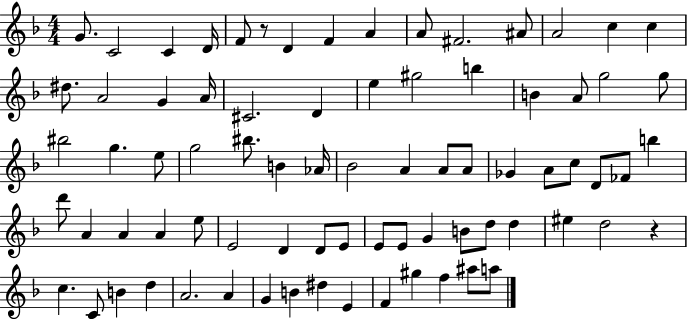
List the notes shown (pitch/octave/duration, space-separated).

G4/e. C4/h C4/q D4/s F4/e R/e D4/q F4/q A4/q A4/e F#4/h. A#4/e A4/h C5/q C5/q D#5/e. A4/h G4/q A4/s C#4/h. D4/q E5/q G#5/h B5/q B4/q A4/e G5/h G5/e B#5/h G5/q. E5/e G5/h B#5/e. B4/q Ab4/s Bb4/h A4/q A4/e A4/e Gb4/q A4/e C5/e D4/e Fb4/e B5/q D6/e A4/q A4/q A4/q E5/e E4/h D4/q D4/e E4/e E4/e E4/e G4/q B4/e D5/e D5/q E#5/q D5/h R/q C5/q. C4/e B4/q D5/q A4/h. A4/q G4/q B4/q D#5/q E4/q F4/q G#5/q F5/q A#5/e A5/e